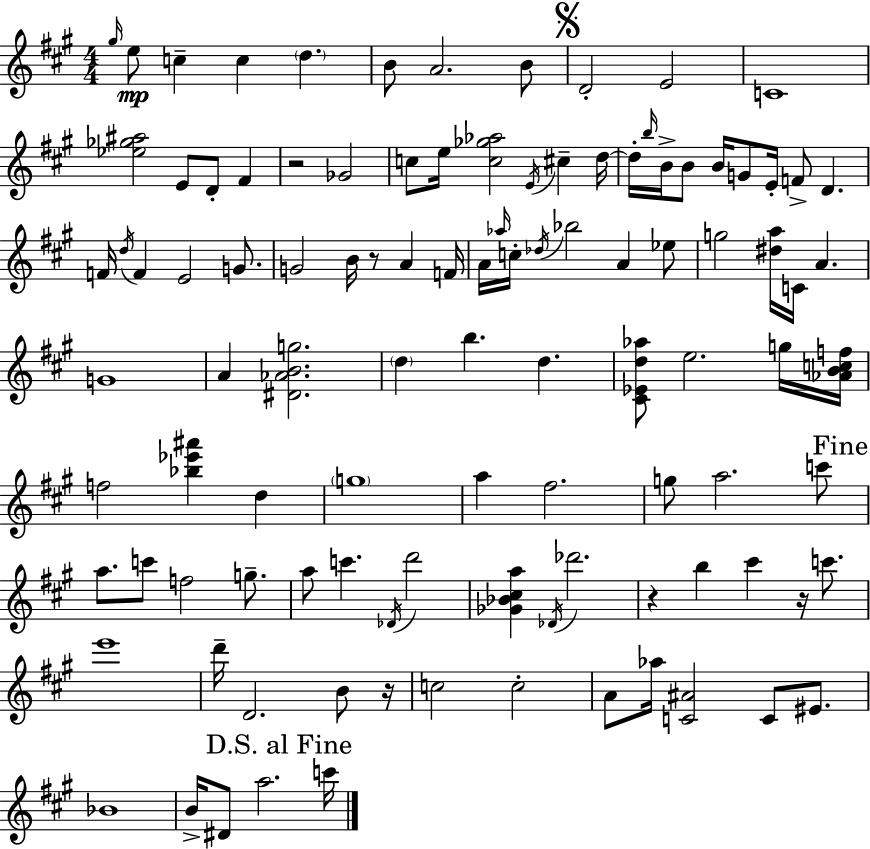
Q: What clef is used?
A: treble